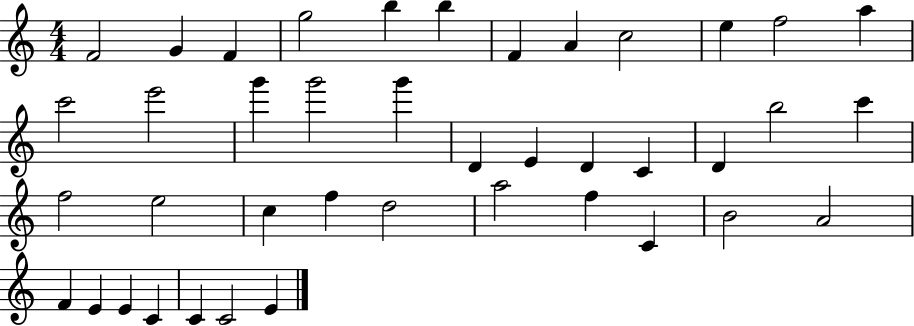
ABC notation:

X:1
T:
M:4/4
L:1/8
K:C
F4 G2 F2 | g4 b2 b2 | F2 A2 c4 | e2 f4 a2 |
c'4 e'4 | g'2 g'4 g'2 | D2 E2 D2 C2 | D2 b4 c'2 |
f4 e4 | c2 f2 d4 | a4 f2 C2 | B4 A4 |
F2 E2 E2 C2 | C2 C4 E2 |]